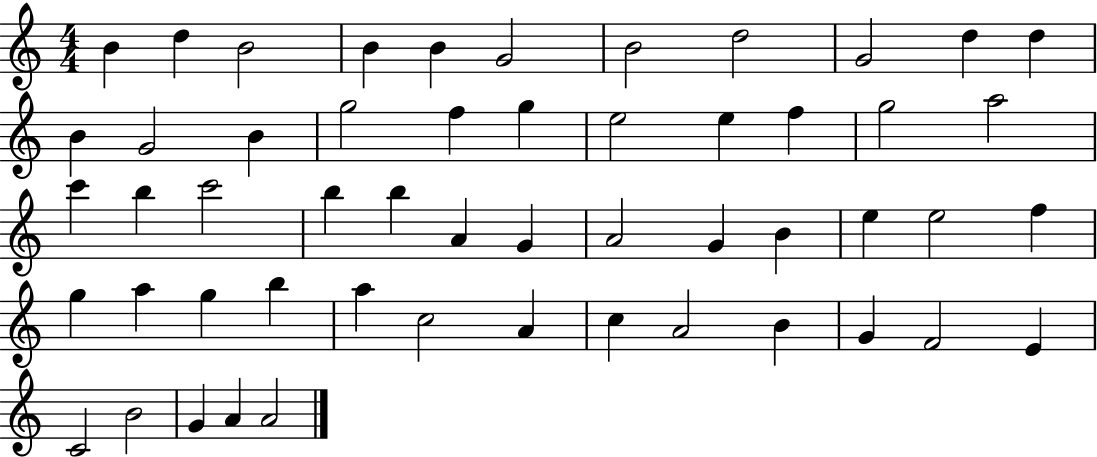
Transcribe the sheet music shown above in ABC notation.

X:1
T:
M:4/4
L:1/8
K:C
B2 d2 B4 | B2 B2 G4 | B4 d4 | G4 d2 d2 |
B2 G4 B2 | g4 f2 g2 | e4 e2 f2 | g4 a4 |
c'2 b2 c'4 | b2 b2 A2 G2 | A4 G2 B2 | e2 e4 f2 |
g2 a2 g2 b2 | a2 c4 A2 | c2 A4 B2 | G2 F4 E2 |
C4 B4 | G2 A2 A4 |]